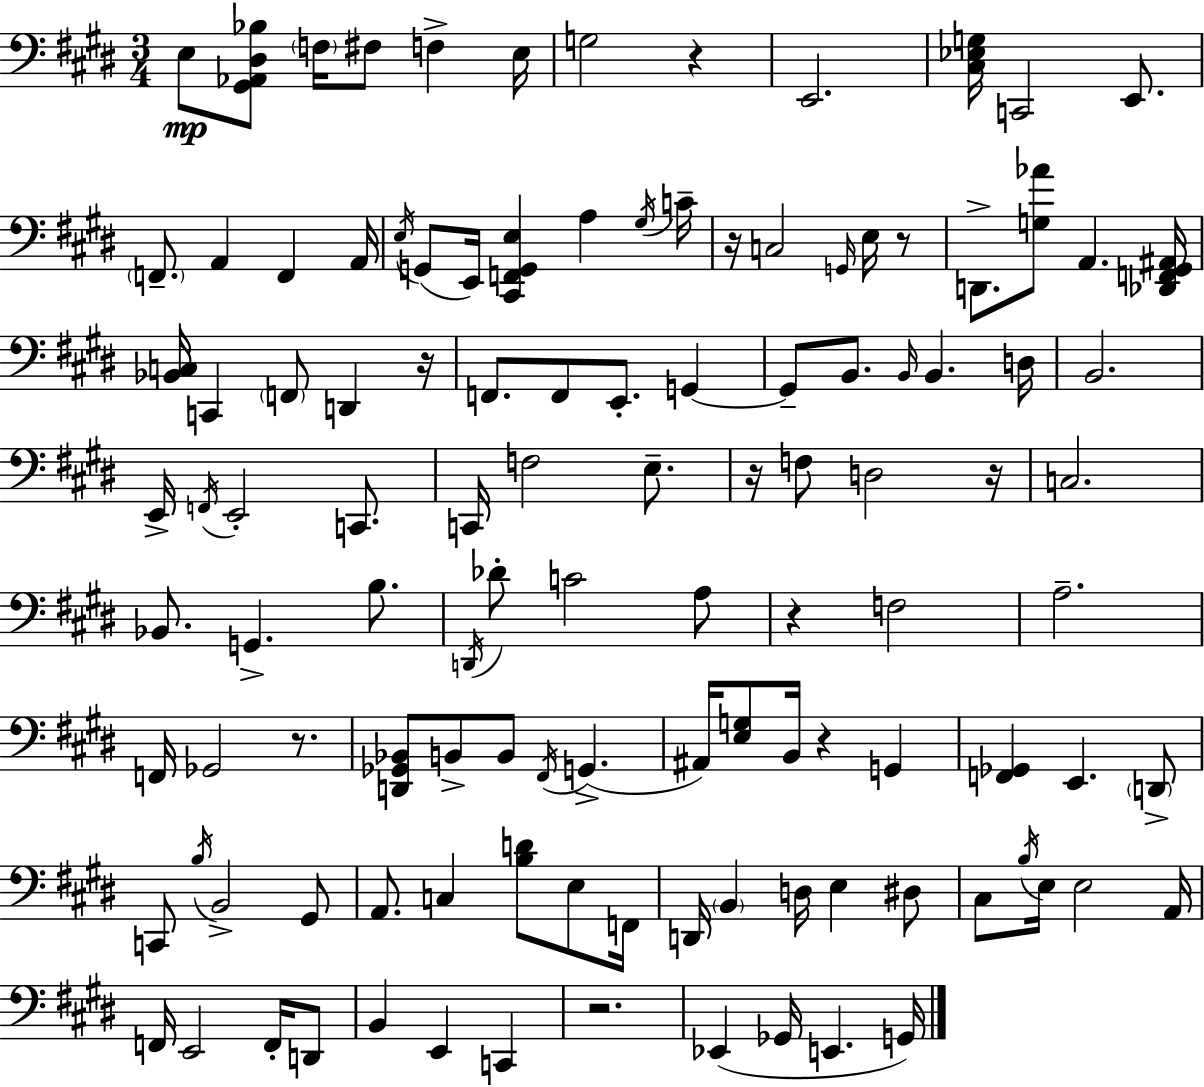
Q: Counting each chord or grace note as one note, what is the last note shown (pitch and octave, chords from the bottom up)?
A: G2